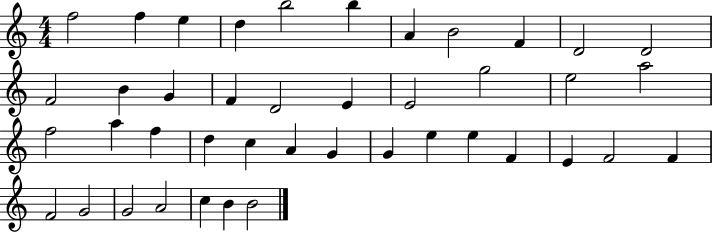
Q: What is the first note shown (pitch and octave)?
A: F5